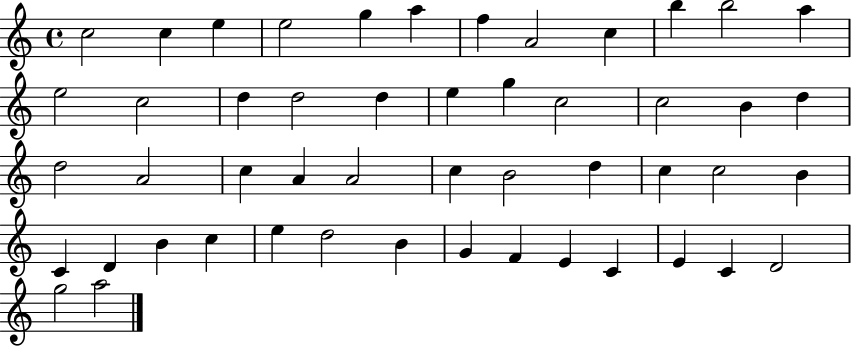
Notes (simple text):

C5/h C5/q E5/q E5/h G5/q A5/q F5/q A4/h C5/q B5/q B5/h A5/q E5/h C5/h D5/q D5/h D5/q E5/q G5/q C5/h C5/h B4/q D5/q D5/h A4/h C5/q A4/q A4/h C5/q B4/h D5/q C5/q C5/h B4/q C4/q D4/q B4/q C5/q E5/q D5/h B4/q G4/q F4/q E4/q C4/q E4/q C4/q D4/h G5/h A5/h